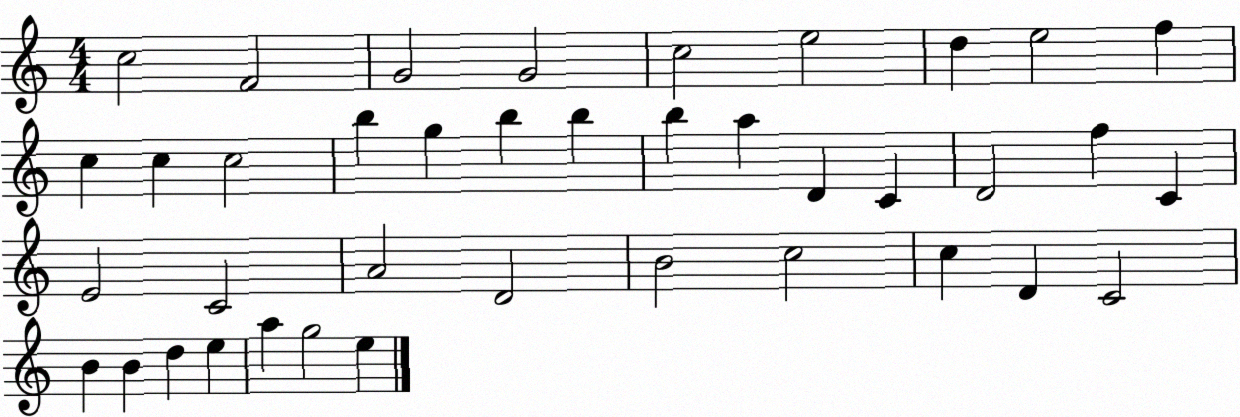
X:1
T:
M:4/4
L:1/8
K:C
c4 F4 | G4 G4 | c4 e4 | d2 e4 f2 |
c2 c2 c4 | b2 g2 b2 b2 | b2 a2 D2 C2 | D4 f2 C2 |
E4 C4 | A4 D4 | B4 c4 | c2 D2 C4 |
B2 B2 d2 e2 | a2 g4 e2 |]